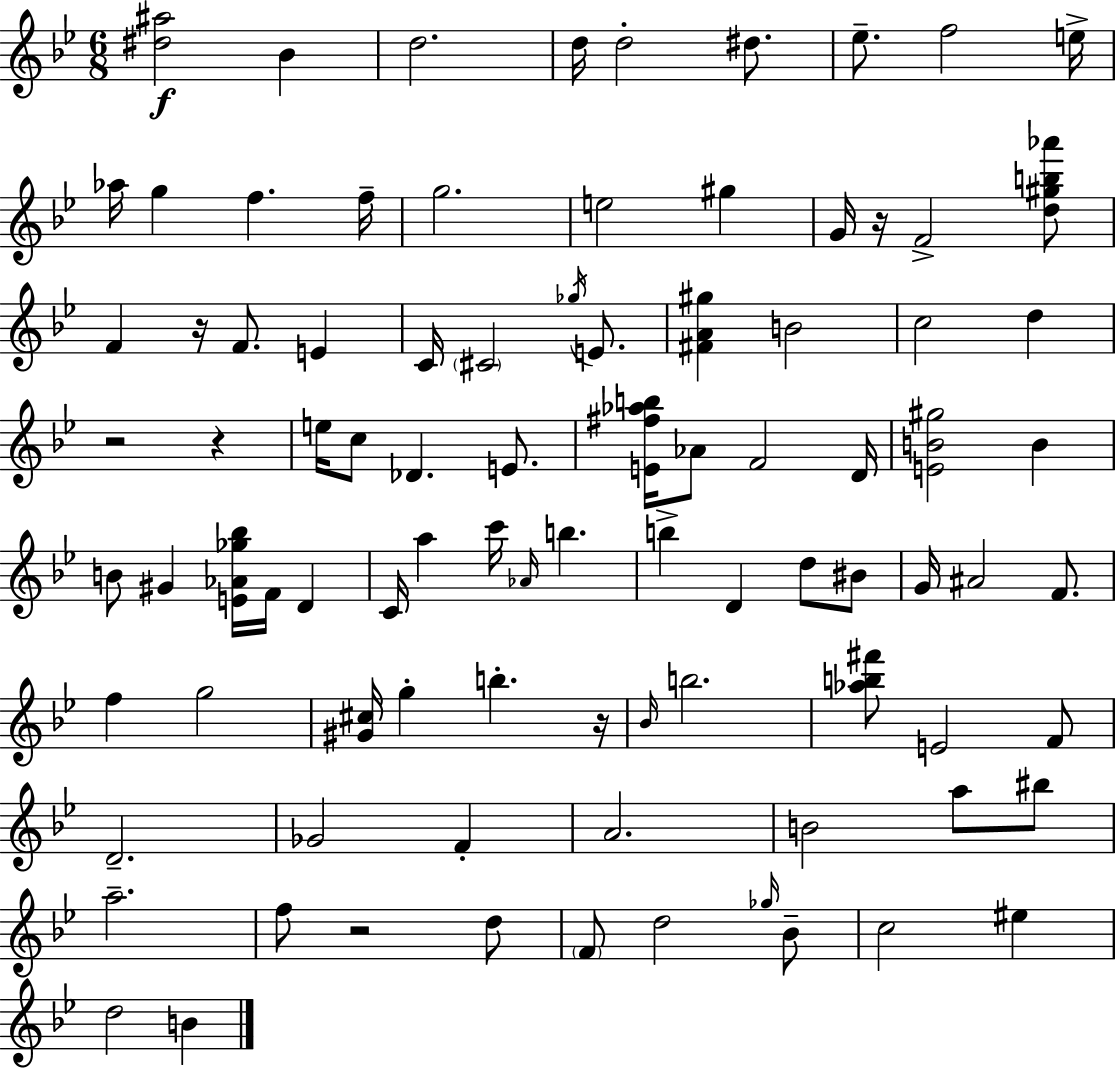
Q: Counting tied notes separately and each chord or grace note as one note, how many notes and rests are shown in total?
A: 91